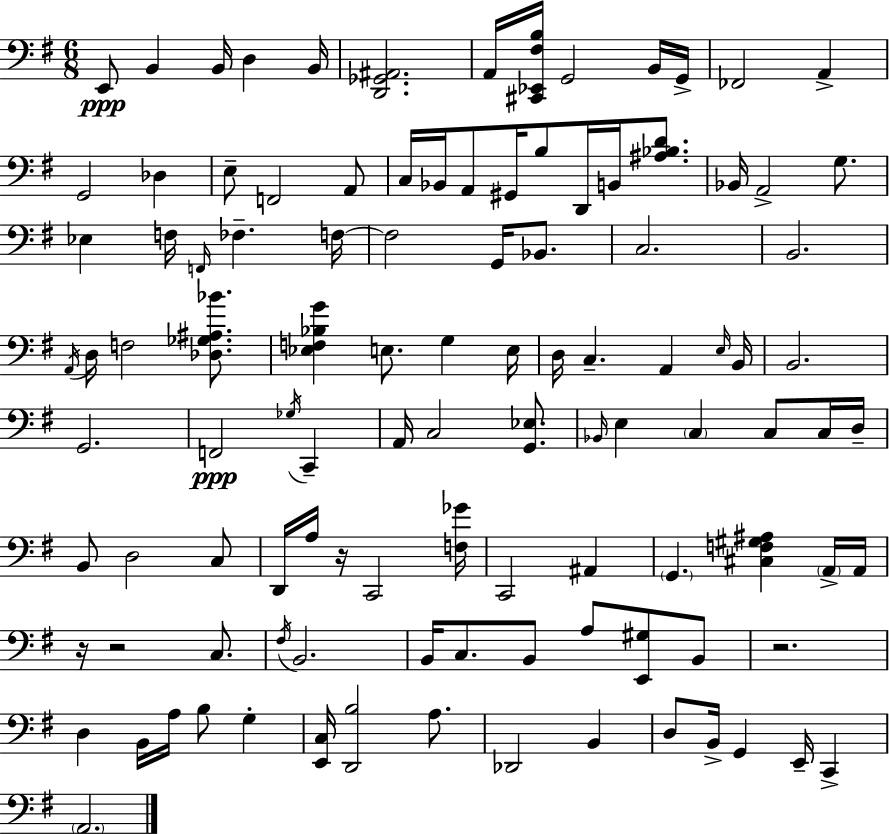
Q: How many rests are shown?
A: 4